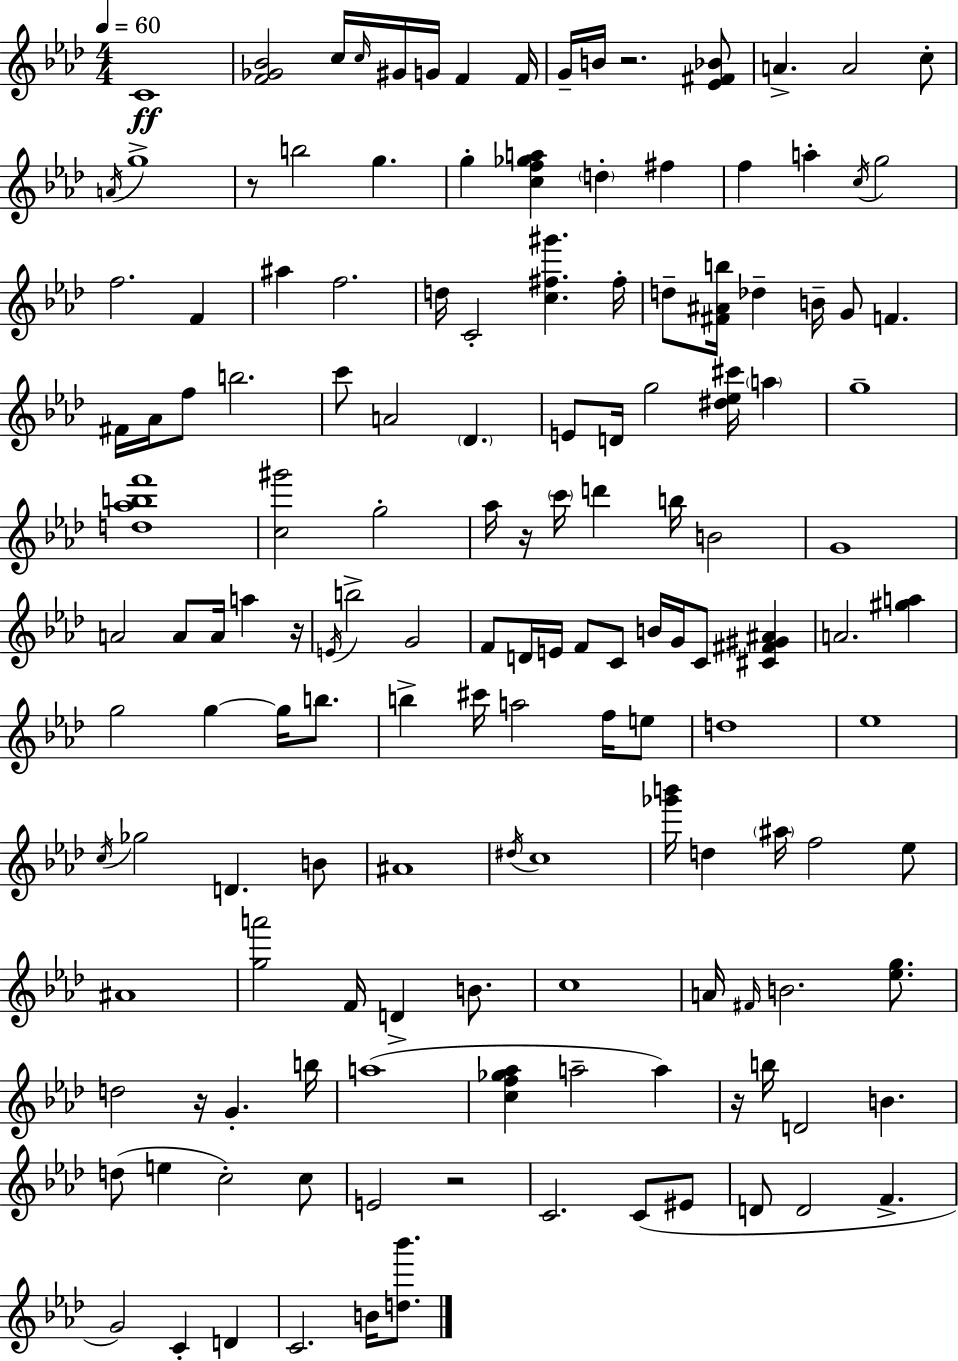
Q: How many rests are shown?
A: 7